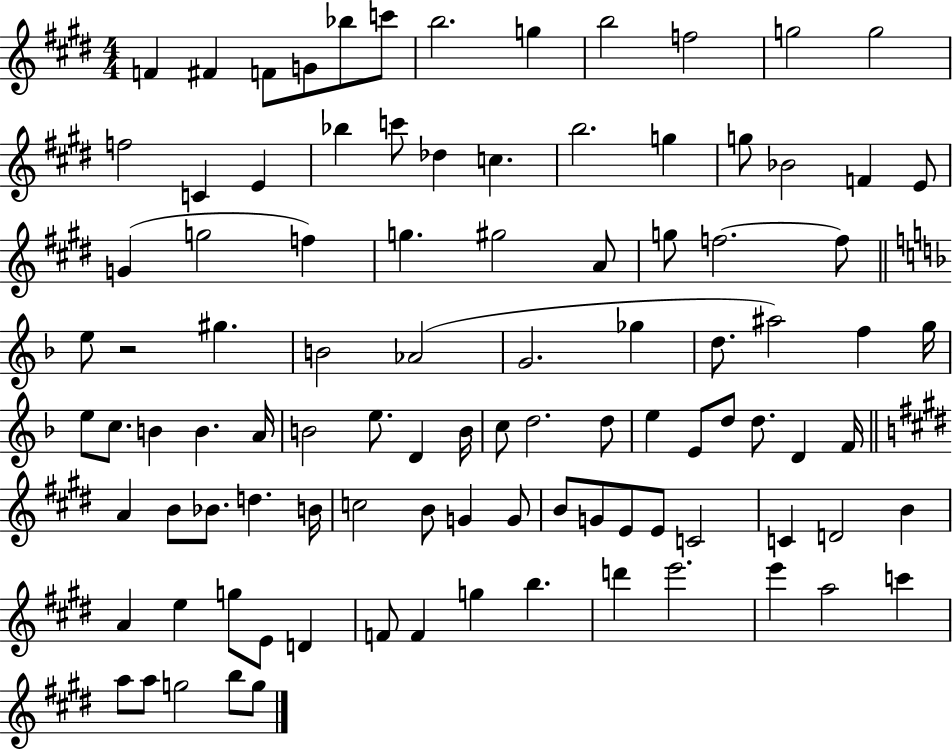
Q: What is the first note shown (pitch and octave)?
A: F4